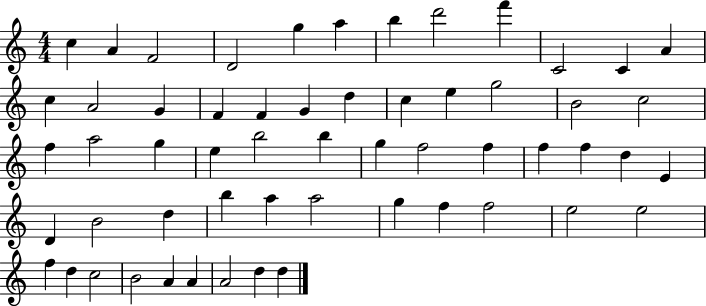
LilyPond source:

{
  \clef treble
  \numericTimeSignature
  \time 4/4
  \key c \major
  c''4 a'4 f'2 | d'2 g''4 a''4 | b''4 d'''2 f'''4 | c'2 c'4 a'4 | \break c''4 a'2 g'4 | f'4 f'4 g'4 d''4 | c''4 e''4 g''2 | b'2 c''2 | \break f''4 a''2 g''4 | e''4 b''2 b''4 | g''4 f''2 f''4 | f''4 f''4 d''4 e'4 | \break d'4 b'2 d''4 | b''4 a''4 a''2 | g''4 f''4 f''2 | e''2 e''2 | \break f''4 d''4 c''2 | b'2 a'4 a'4 | a'2 d''4 d''4 | \bar "|."
}